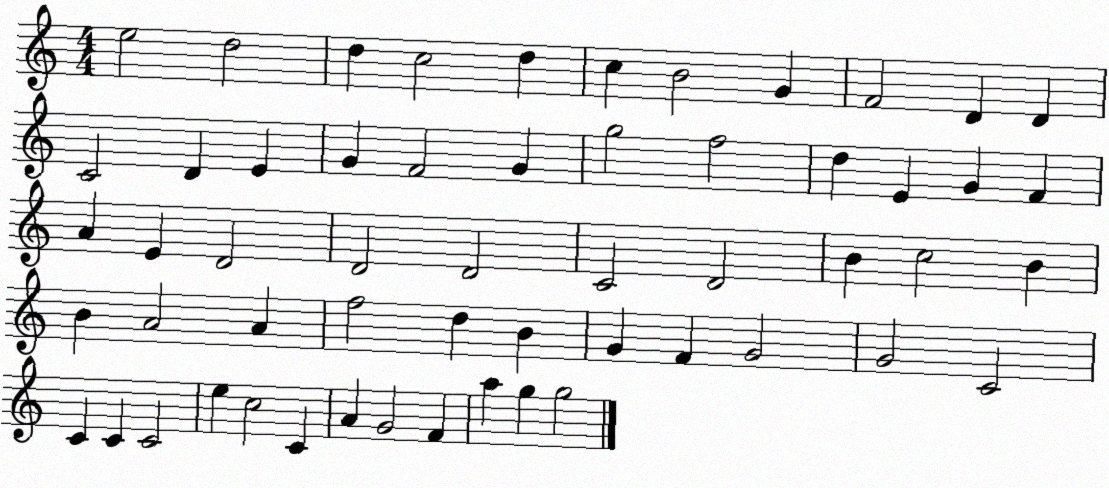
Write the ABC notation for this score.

X:1
T:
M:4/4
L:1/8
K:C
e4 d4 | d2 c4 d2 | c2 B4 G2 | F4 D2 D2 |
C4 D2 E2 | G2 F4 G2 | g4 f4 | d2 E2 G2 F2 |
A2 E2 D4 | D4 D4 | C4 D4 | B2 c4 B2 |
B2 A4 A2 | f4 d2 B2 | G2 F2 G4 | G4 C4 |
C2 C2 C4 | e2 c4 C2 | A2 G4 F2 | a2 g2 g4 |]